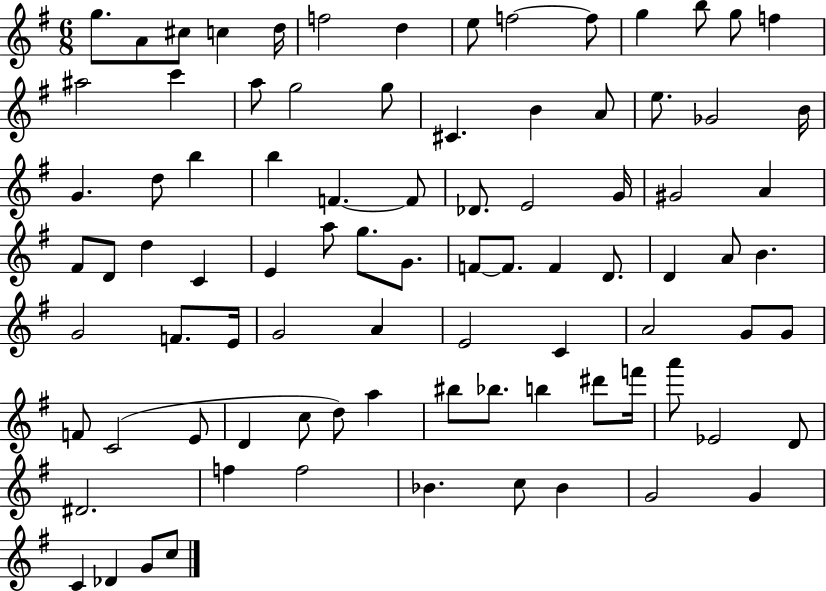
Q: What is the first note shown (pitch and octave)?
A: G5